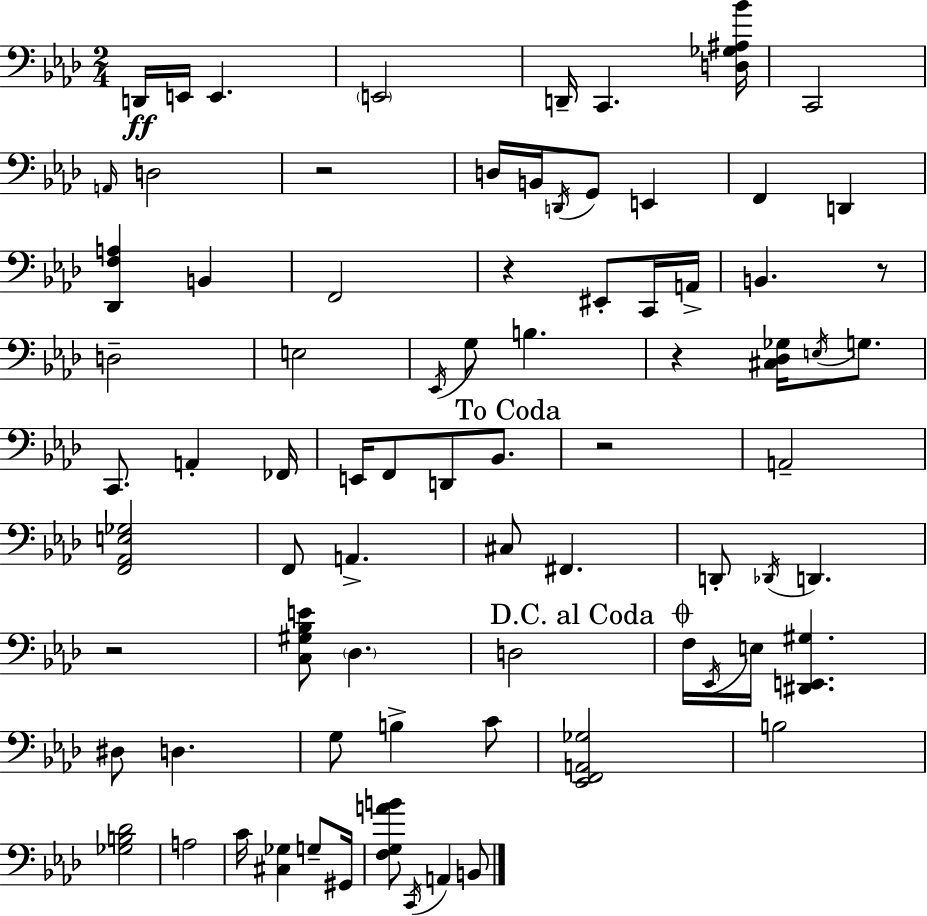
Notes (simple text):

D2/s E2/s E2/q. E2/h D2/s C2/q. [D3,Gb3,A#3,Bb4]/s C2/h {A2/s} D3/h R/h D3/s B2/s {D2/s} G2/e E2/q F2/q D2/q [Db2,F3,A3]/q B2/q F2/h R/q E#2/e C2/s A2/s B2/q. R/e D3/h E3/h {Eb2/s} G3/e B3/q. R/q [C#3,Db3,Gb3]/s {E3/s} G3/e. C2/e. A2/q Fb2/s E2/s F2/e D2/e Bb2/e. R/h A2/h [F2,Ab2,E3,Gb3]/h F2/e A2/q. C#3/e F#2/q. D2/e {Db2/s} D2/q. R/h [C3,G#3,Bb3,E4]/e Db3/q. D3/h F3/s {Eb2/s} E3/s [D#2,E2,G#3]/q. D#3/e D3/q. G3/e B3/q C4/e [Eb2,F2,A2,Gb3]/h B3/h [Gb3,B3,Db4]/h A3/h C4/s [C#3,Gb3]/q G3/e G#2/s [F3,G3,A4,B4]/e {C2/s} A2/q B2/e